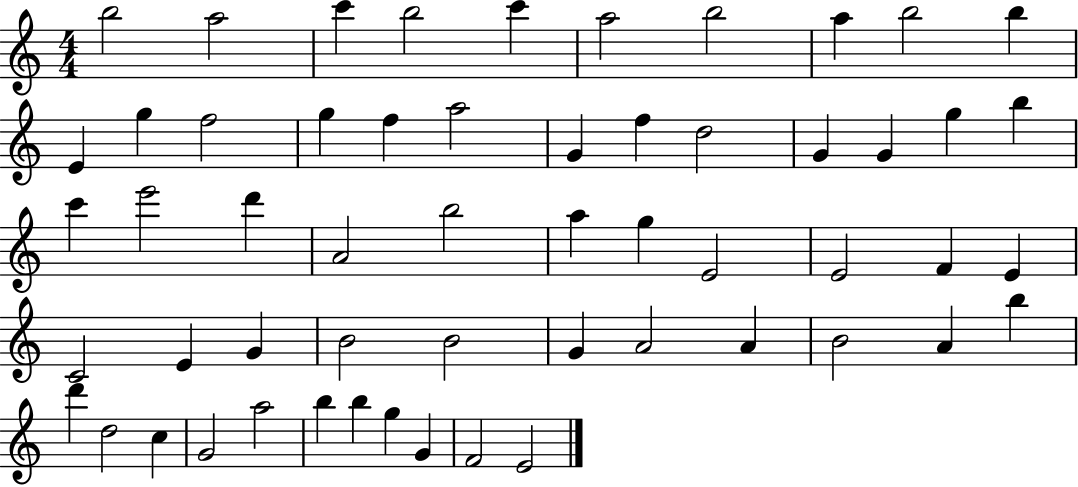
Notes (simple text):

B5/h A5/h C6/q B5/h C6/q A5/h B5/h A5/q B5/h B5/q E4/q G5/q F5/h G5/q F5/q A5/h G4/q F5/q D5/h G4/q G4/q G5/q B5/q C6/q E6/h D6/q A4/h B5/h A5/q G5/q E4/h E4/h F4/q E4/q C4/h E4/q G4/q B4/h B4/h G4/q A4/h A4/q B4/h A4/q B5/q D6/q D5/h C5/q G4/h A5/h B5/q B5/q G5/q G4/q F4/h E4/h